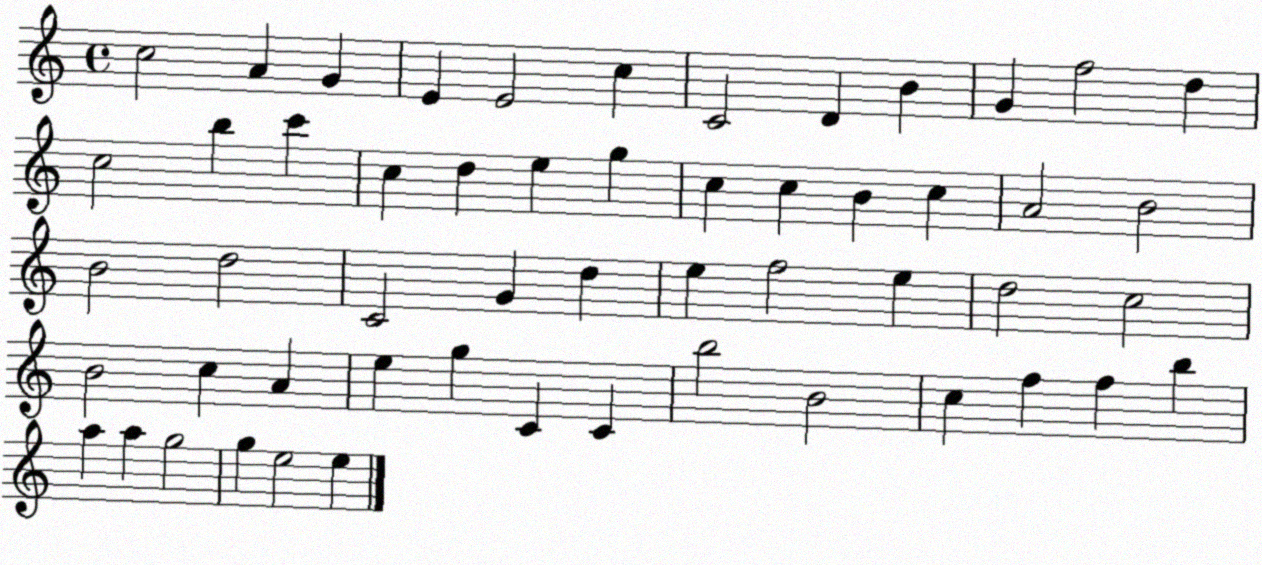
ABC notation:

X:1
T:
M:C
L:1/8
K:C
c4 A2 G2 | E2 E4 c2 | C4 D2 B2 | G2 f4 d2 |
c4 b2 c'2 | c2 d2 e2 g2 | c2 c2 B2 c2 | A4 B4 |
B4 d4 | C4 G2 d2 | e2 f4 e2 | d4 c4 |
B4 c2 A2 | e2 g2 C2 C2 | b4 B4 | c2 f2 f2 b2 |
a2 a2 g4 | g2 e4 e2 |]